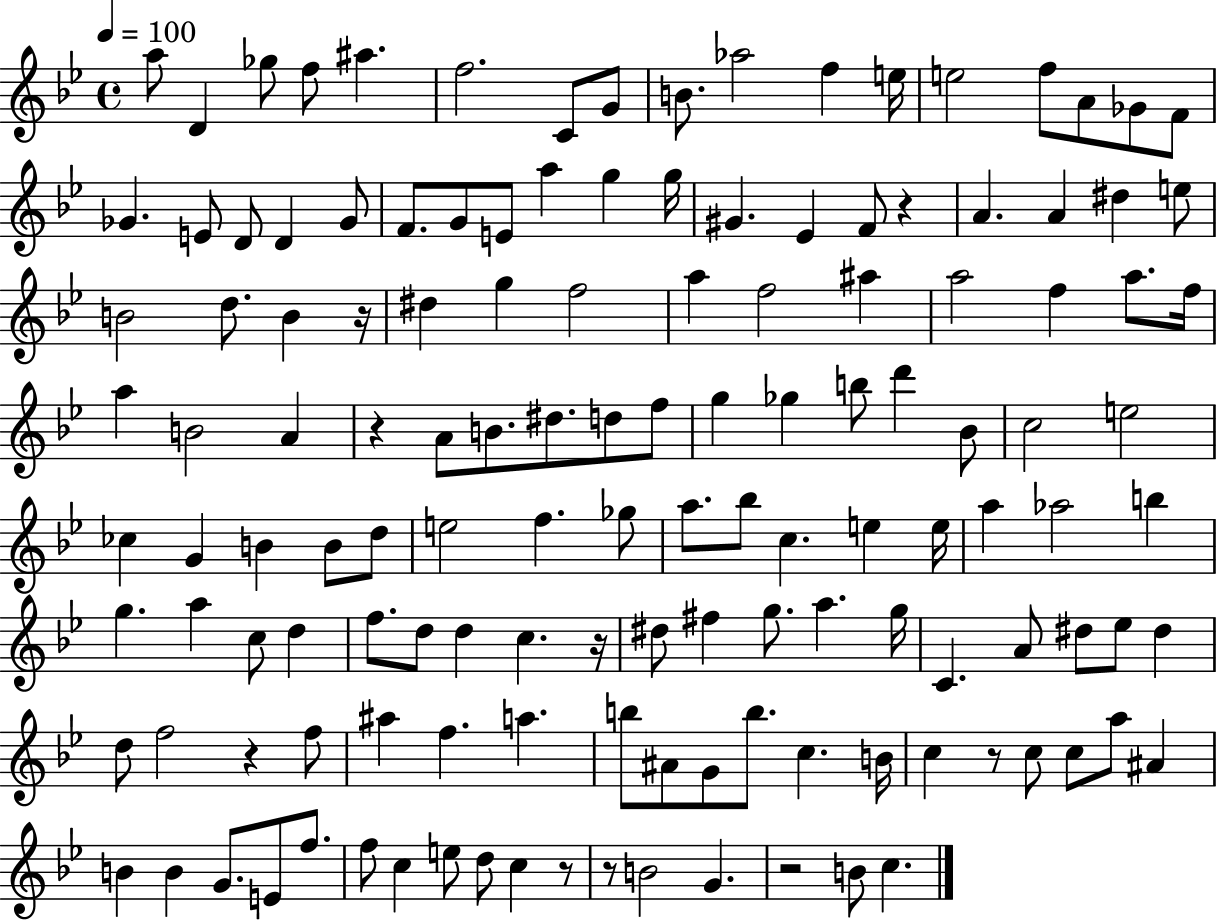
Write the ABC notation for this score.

X:1
T:
M:C
L:1/8
Q:1/4=100
K:Bb
a D2 _g f ^a3 | f6 C G | =B3/2 _a4 f2 =e/2 | =e4 f A _G F |
_G3 =E D D2 _G | F3/2 G =E a2 g2 g/2 | ^G3 E2 F z2 | A3 A2 ^d2 =e |
=B4 d3/2 =B2 z/2 | ^d2 g2 f4 | a2 f4 ^a2 | a4 f2 a3/2 f/2 |
a2 =B4 A2 | z2 A =B3/2 ^d3/2 =d f | g2 _g2 =b d'2 _B | c4 =e4 |
_c2 G2 =B2 =B d | =e4 f3 _g | a3/2 b c3 =e2 =e/2 | a2 _a4 =b2 |
g3 a2 c d2 | f3/2 d d2 c3 z/2 | ^d ^f2 g3/2 a3 g/2 | C3 A ^d e ^d2 |
d f4 z2 f | ^a2 f3 =a3 | =b ^A G =b3/2 c3 =B/2 | c2 z c c a ^A2 |
=B2 =B2 G3/2 =E f3/2 | f c2 =e d c2 z | z =B4 G3 | z4 =B c3 |]